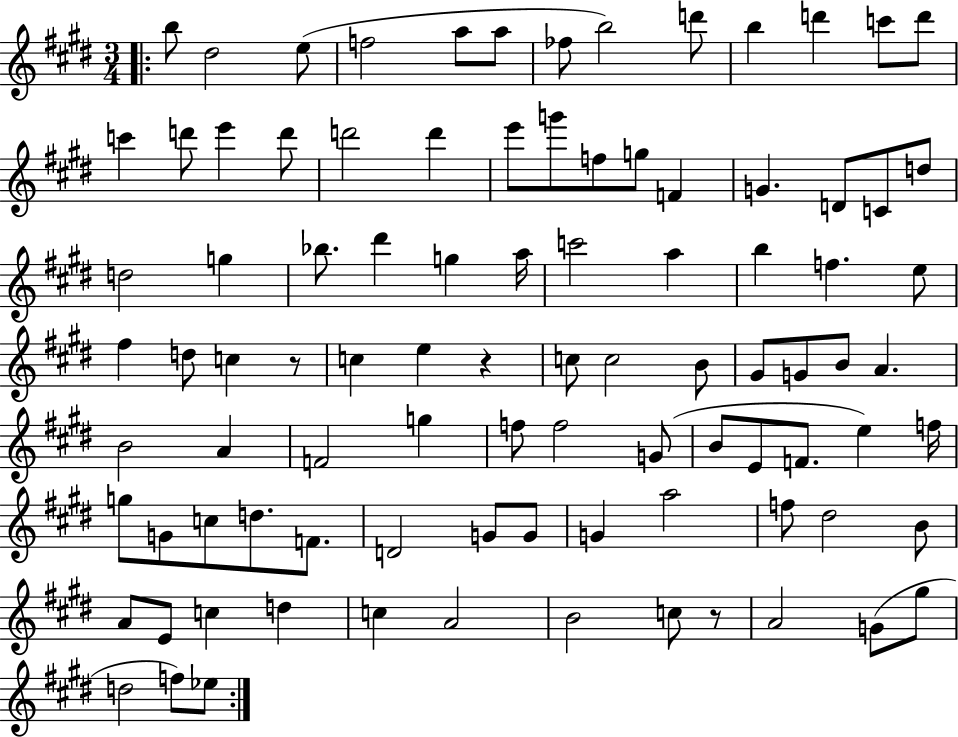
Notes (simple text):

B5/e D#5/h E5/e F5/h A5/e A5/e Fb5/e B5/h D6/e B5/q D6/q C6/e D6/e C6/q D6/e E6/q D6/e D6/h D6/q E6/e G6/e F5/e G5/e F4/q G4/q. D4/e C4/e D5/e D5/h G5/q Bb5/e. D#6/q G5/q A5/s C6/h A5/q B5/q F5/q. E5/e F#5/q D5/e C5/q R/e C5/q E5/q R/q C5/e C5/h B4/e G#4/e G4/e B4/e A4/q. B4/h A4/q F4/h G5/q F5/e F5/h G4/e B4/e E4/e F4/e. E5/q F5/s G5/e G4/e C5/e D5/e. F4/e. D4/h G4/e G4/e G4/q A5/h F5/e D#5/h B4/e A4/e E4/e C5/q D5/q C5/q A4/h B4/h C5/e R/e A4/h G4/e G#5/e D5/h F5/e Eb5/e